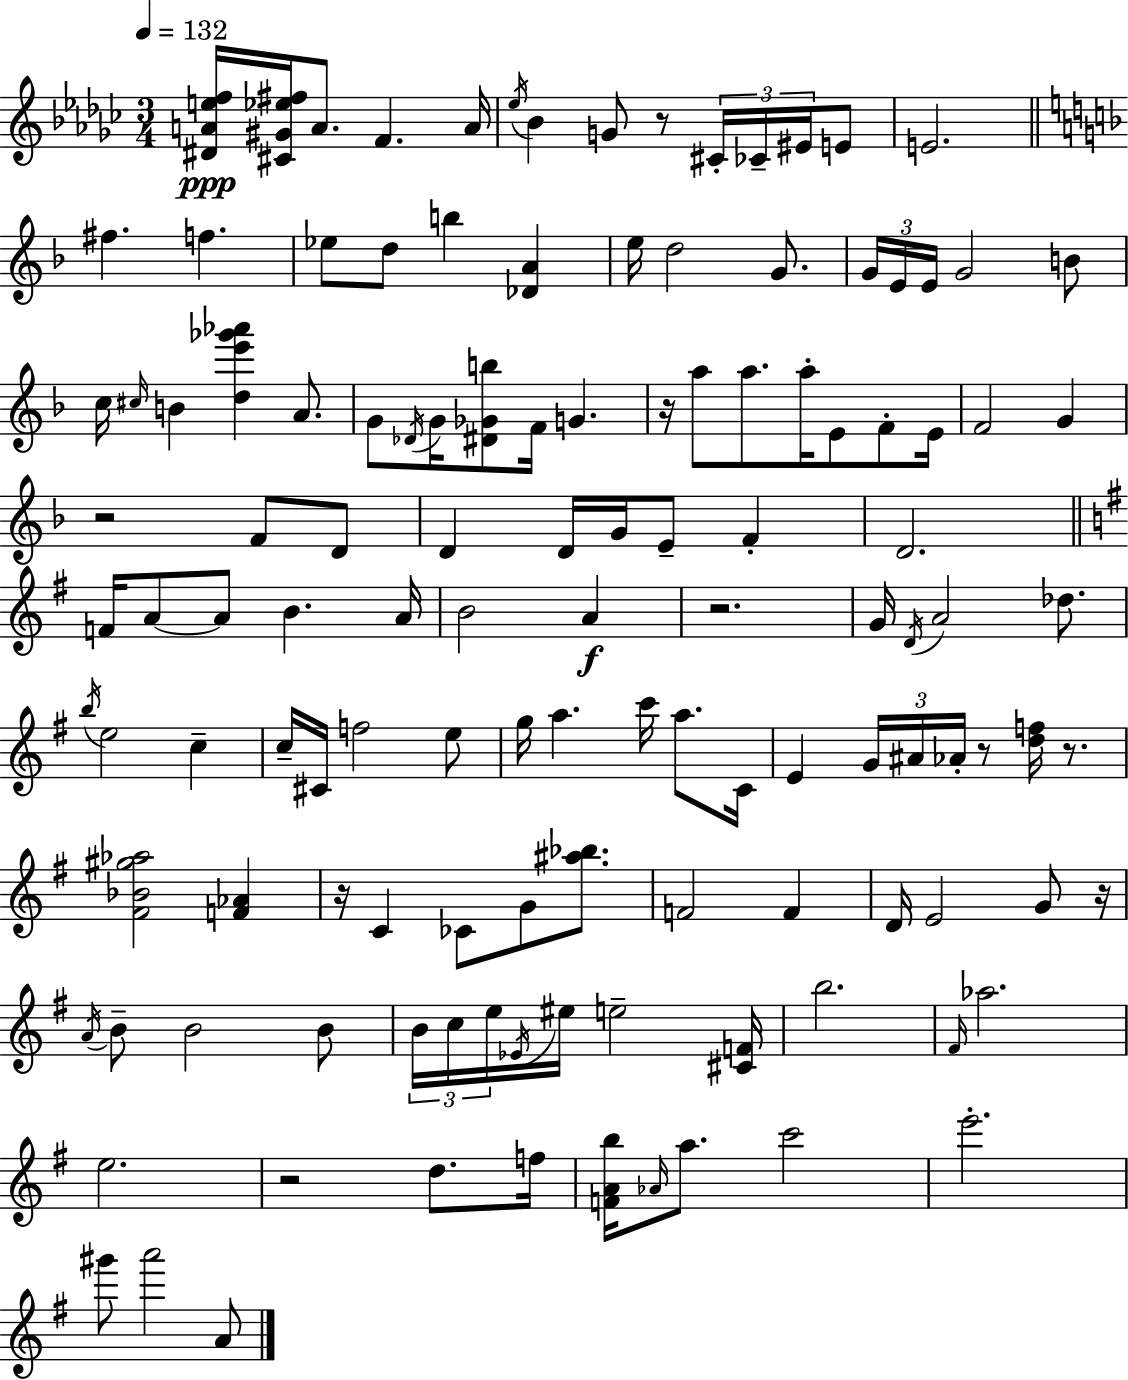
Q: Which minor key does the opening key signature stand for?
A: Eb minor